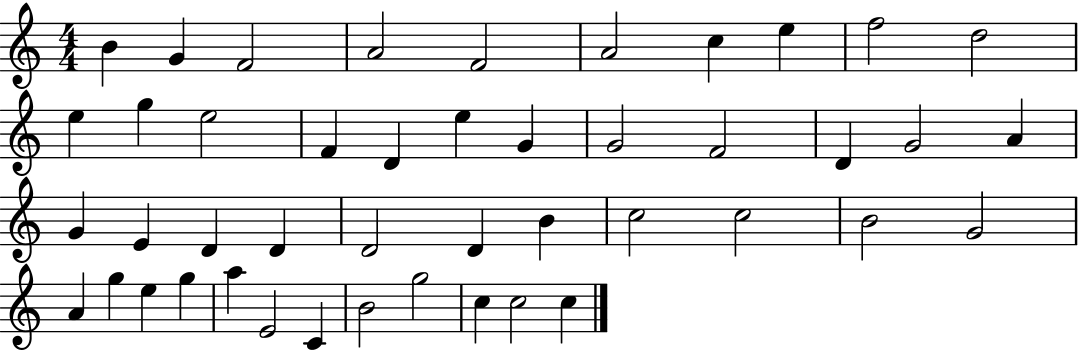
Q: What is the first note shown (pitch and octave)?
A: B4